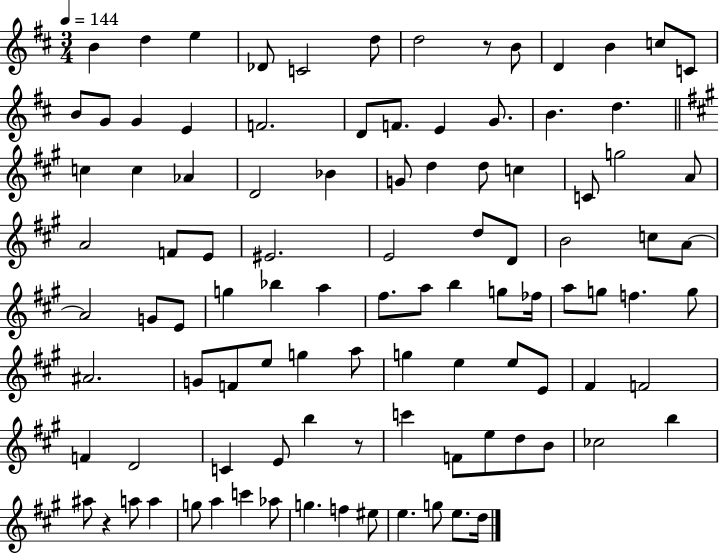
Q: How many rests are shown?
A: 3